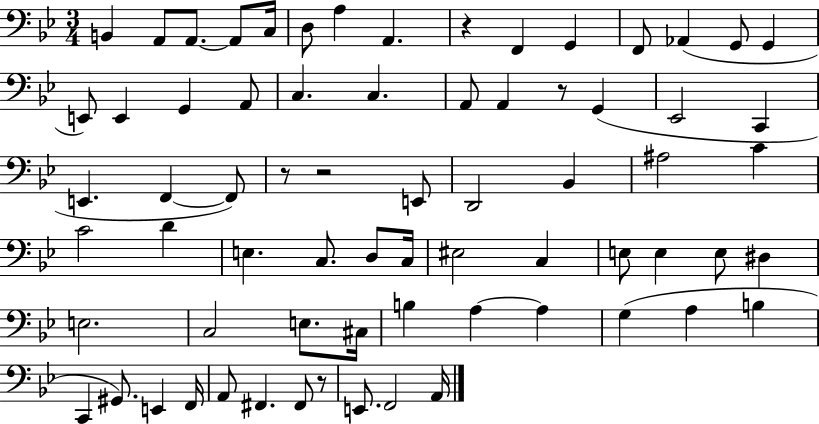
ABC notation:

X:1
T:
M:3/4
L:1/8
K:Bb clef=bass
=B,,2 A,, A,,3/2- A,, C,/2 | D, A,2 A,,3 | z2 F,,2 G,,2 | F,, (_A,,2 G,, G,,2 |
=E,,) =E,,2 G,,2 A,, | C,3 C,3 | A,, A,,2 z (G,,2 | E,,4 C,,2 |
=E,,3 F,,2- F,,) | z z4 =E,, | D,,4 B,,2 | ^A,4 C2 |
C4 D2 | =E,3 C,3/2 D, C,/2 | ^E,4 C,2 | =E, =E,2 =E, ^D,2 |
=E,6 | C,4 =E,3/2 ^C,/2 | =B,2 A,2- A,2 | (G,2 A,2 =B,2 |
C,,2 ^G,,3/2) =E,,2 F,,/2 | A,, ^F,,3 ^F,, z | =E,,3/2 F,,4 A,,/2 |]